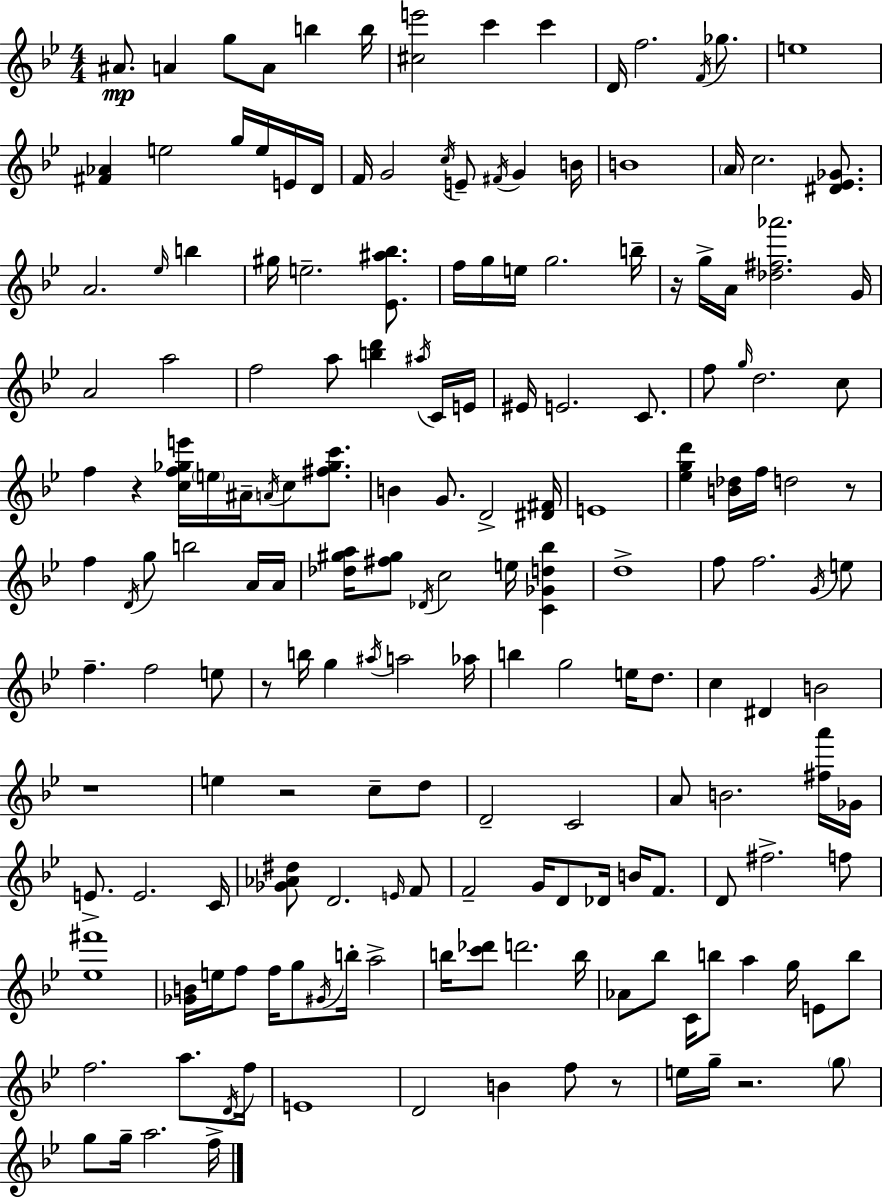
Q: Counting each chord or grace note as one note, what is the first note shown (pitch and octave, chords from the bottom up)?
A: A#4